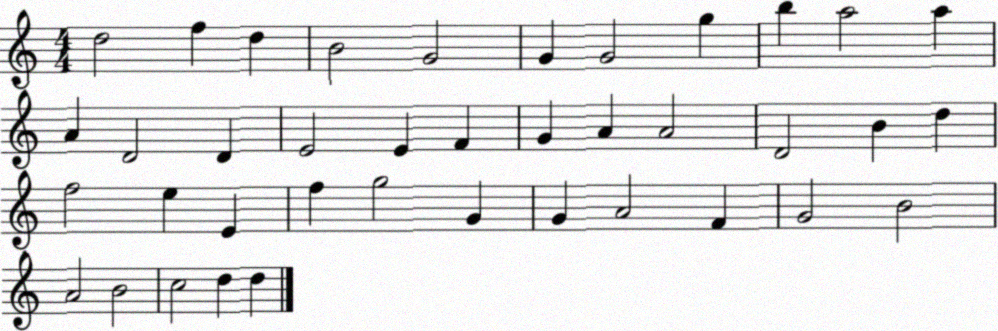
X:1
T:
M:4/4
L:1/8
K:C
d4 f2 d2 | B4 G4 | G2 G4 g2 | b2 a4 a2 |
A2 D4 D2 | E4 E2 F2 | G2 A2 A4 | D4 B2 d2 |
f4 e2 E2 | f2 g4 G2 | G2 A4 F2 | G4 B4 |
A4 B4 | c4 d2 d2 |]